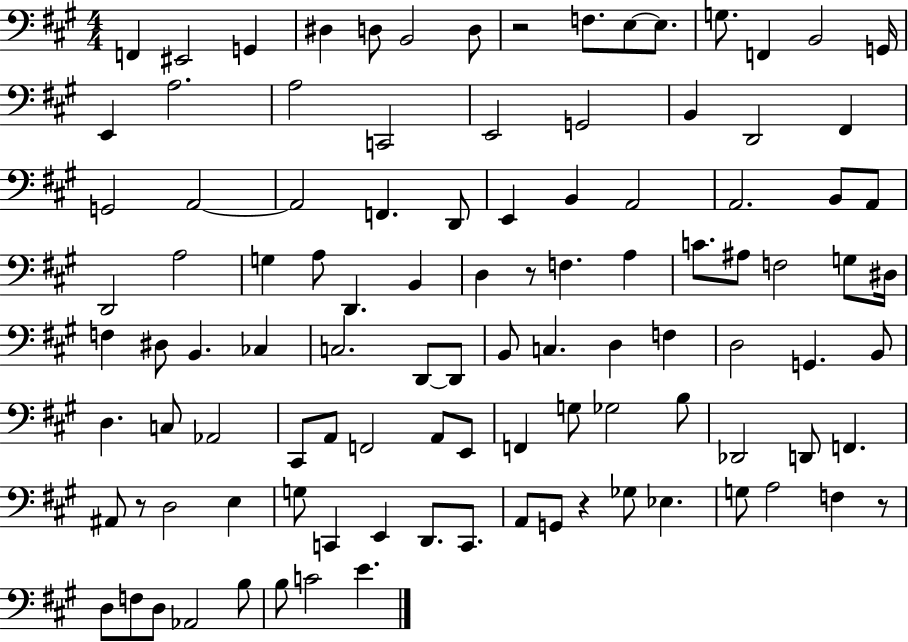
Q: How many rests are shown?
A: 5